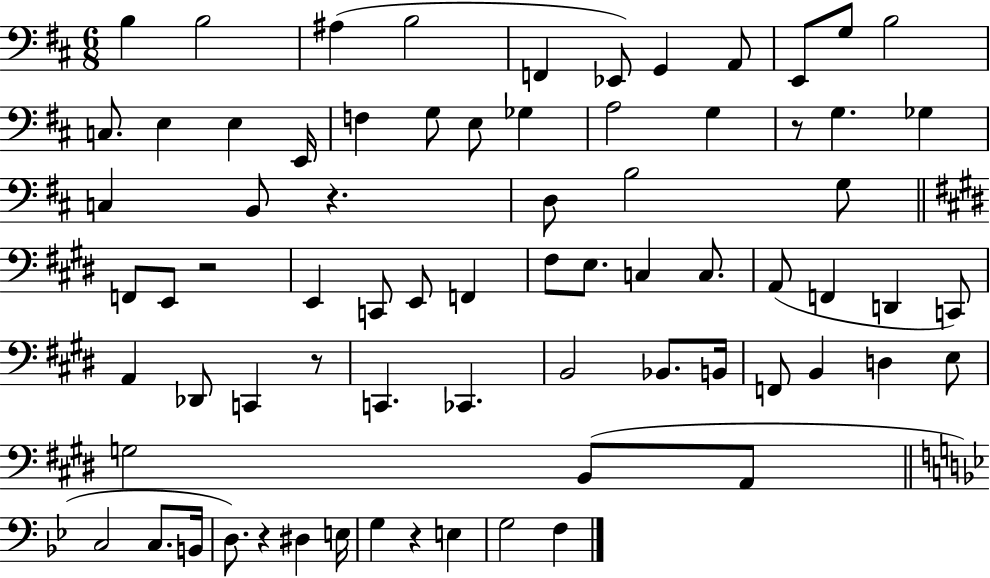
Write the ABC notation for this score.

X:1
T:
M:6/8
L:1/8
K:D clef=bass
B,2 B,4 | (^A,2 B,4 | =F,,2 _E,,) G,,2 A,, | E,, G, B,4 |
=C,3/2 E,2 E,2 E,,/2 | =F,2 G, E, _G,2 | A,4 G,2 | z G,3 _G,2 |
=C,2 B,, z3 | D, B,4 G, ||
K:E clef=bass
=F,, E,, z4 | E,,2 =C,, E,, =F,,2 | F, E,3/2 =C,2 =C,3/2 | (A,, =F,,2 =D,,2 =C,,) |
A,,2 _D,, =C,,2 z | =C,,3 _C,,3 | B,,4 _B,,3/2 =B,,/2 | =F,, B,,2 =D,2 E, |
=G,4 (B,, A,, ||
K:Bb clef=bass
C,4 C,3/2 =B,,/2 | D,3/2) z2 ^D,2 =E,/2 | G,2 z2 =E,2 | G,4 F,2 |]